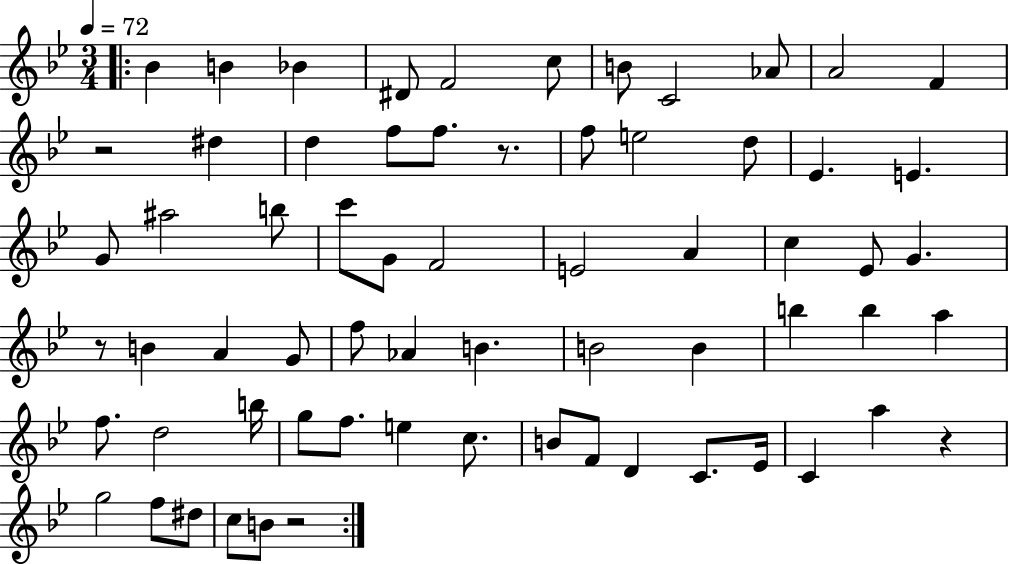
Bb4/q B4/q Bb4/q D#4/e F4/h C5/e B4/e C4/h Ab4/e A4/h F4/q R/h D#5/q D5/q F5/e F5/e. R/e. F5/e E5/h D5/e Eb4/q. E4/q. G4/e A#5/h B5/e C6/e G4/e F4/h E4/h A4/q C5/q Eb4/e G4/q. R/e B4/q A4/q G4/e F5/e Ab4/q B4/q. B4/h B4/q B5/q B5/q A5/q F5/e. D5/h B5/s G5/e F5/e. E5/q C5/e. B4/e F4/e D4/q C4/e. Eb4/s C4/q A5/q R/q G5/h F5/e D#5/e C5/e B4/e R/h